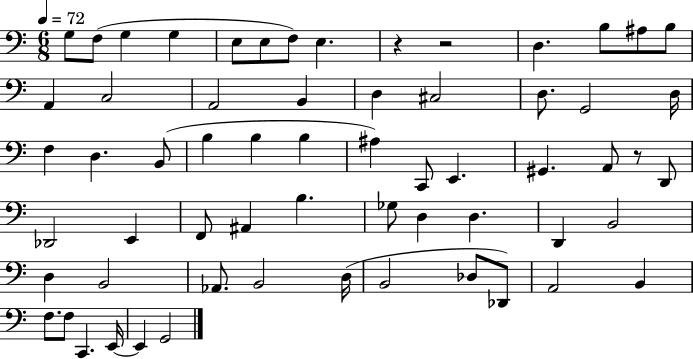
{
  \clef bass
  \numericTimeSignature
  \time 6/8
  \key c \major
  \tempo 4 = 72
  g8 f8( g4 g4 | e8 e8 f8) e4. | r4 r2 | d4. b8 ais8 b8 | \break a,4 c2 | a,2 b,4 | d4 cis2 | d8. g,2 d16 | \break f4 d4. b,8( | b4 b4 b4 | ais4) c,8 e,4. | gis,4. a,8 r8 d,8 | \break des,2 e,4 | f,8 ais,4 b4. | ges8 d4 d4. | d,4 b,2 | \break d4 b,2 | aes,8. b,2 d16( | b,2 des8 des,8) | a,2 b,4 | \break f8. f8 c,4. e,16~ | e,4 g,2 | \bar "|."
}